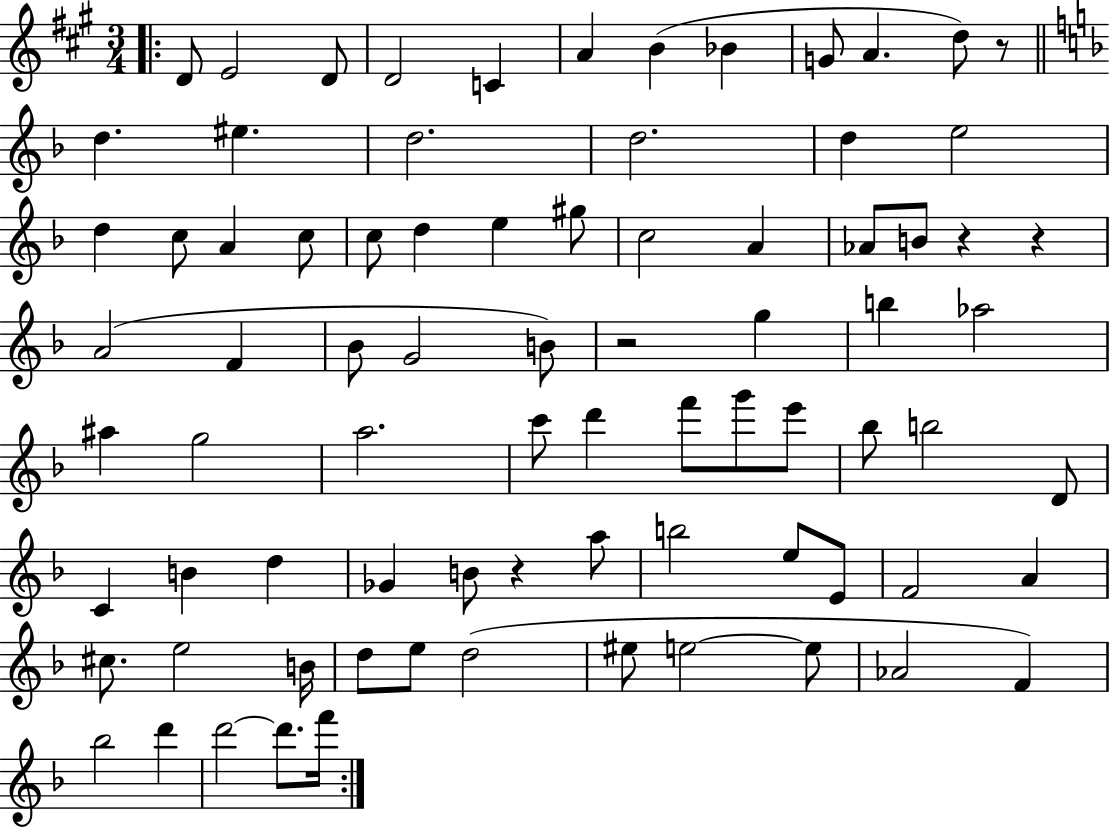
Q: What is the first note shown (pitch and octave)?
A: D4